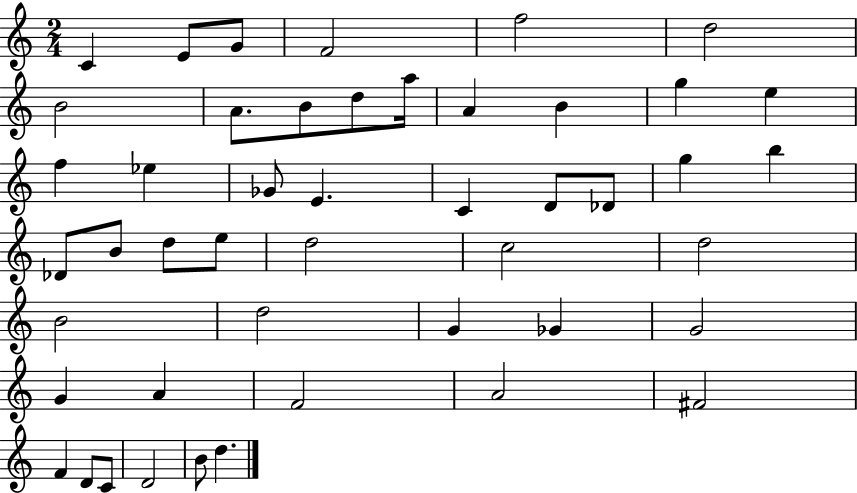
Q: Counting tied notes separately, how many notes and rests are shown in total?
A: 47